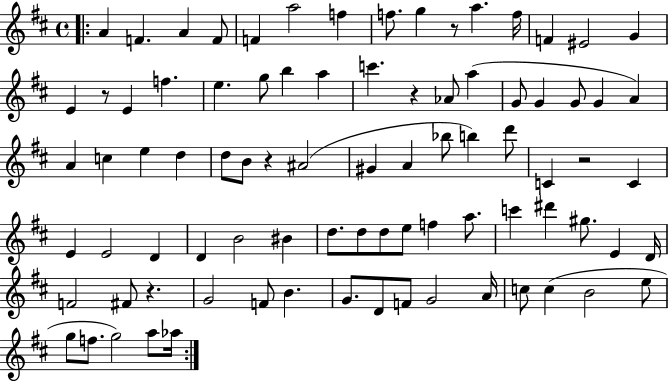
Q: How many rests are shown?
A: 6